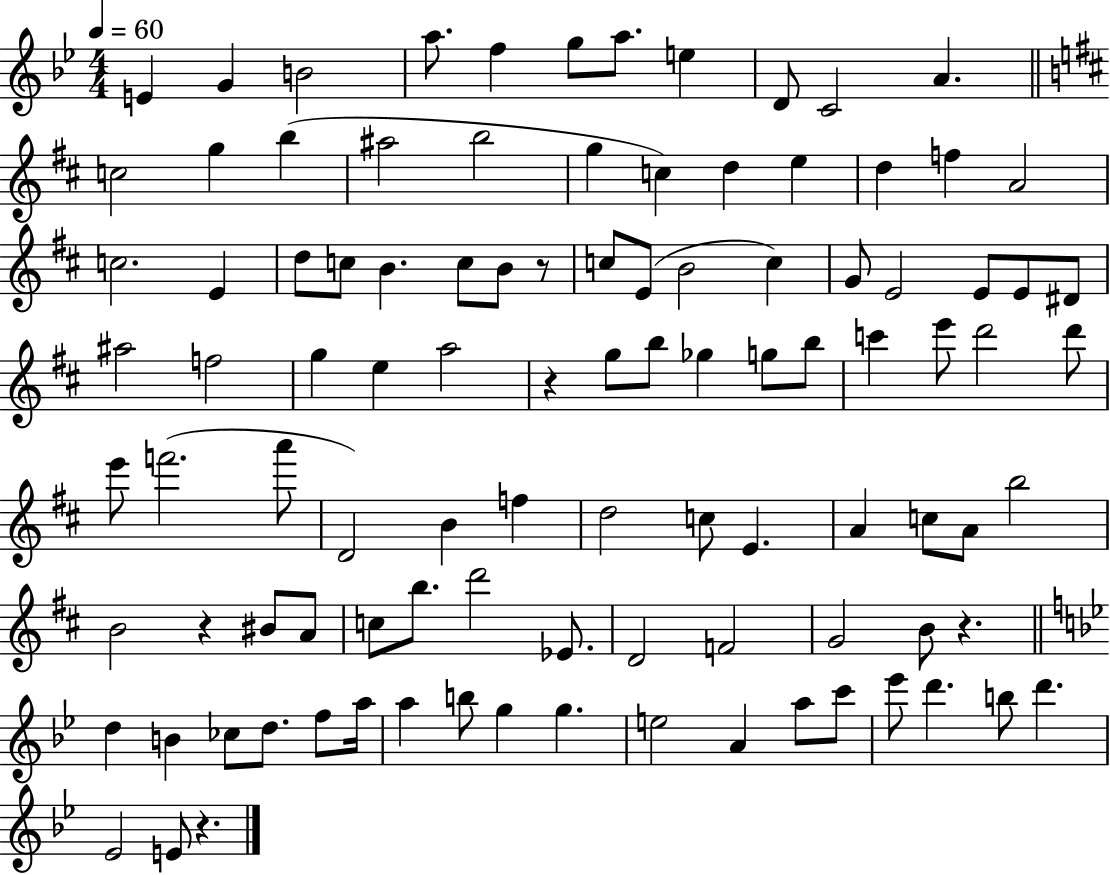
{
  \clef treble
  \numericTimeSignature
  \time 4/4
  \key bes \major
  \tempo 4 = 60
  e'4 g'4 b'2 | a''8. f''4 g''8 a''8. e''4 | d'8 c'2 a'4. | \bar "||" \break \key b \minor c''2 g''4 b''4( | ais''2 b''2 | g''4 c''4) d''4 e''4 | d''4 f''4 a'2 | \break c''2. e'4 | d''8 c''8 b'4. c''8 b'8 r8 | c''8 e'8( b'2 c''4) | g'8 e'2 e'8 e'8 dis'8 | \break ais''2 f''2 | g''4 e''4 a''2 | r4 g''8 b''8 ges''4 g''8 b''8 | c'''4 e'''8 d'''2 d'''8 | \break e'''8 f'''2.( a'''8 | d'2) b'4 f''4 | d''2 c''8 e'4. | a'4 c''8 a'8 b''2 | \break b'2 r4 bis'8 a'8 | c''8 b''8. d'''2 ees'8. | d'2 f'2 | g'2 b'8 r4. | \break \bar "||" \break \key bes \major d''4 b'4 ces''8 d''8. f''8 a''16 | a''4 b''8 g''4 g''4. | e''2 a'4 a''8 c'''8 | ees'''8 d'''4. b''8 d'''4. | \break ees'2 e'8 r4. | \bar "|."
}